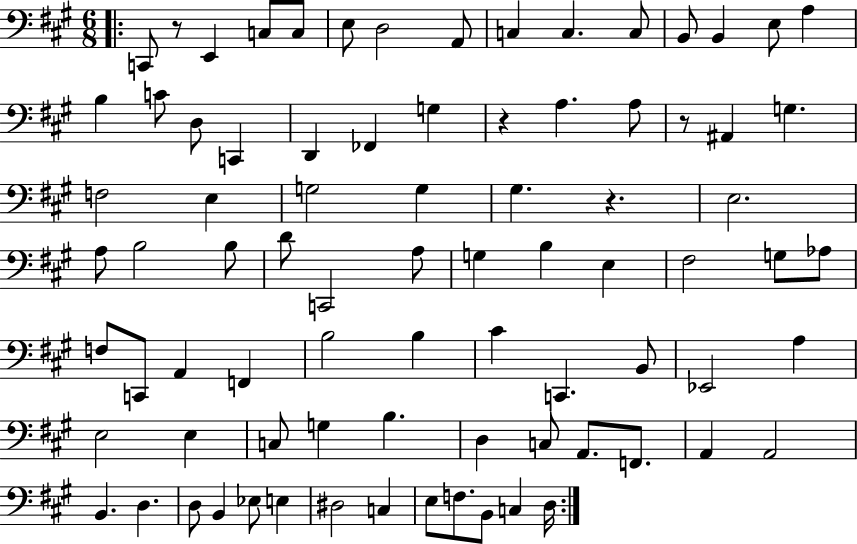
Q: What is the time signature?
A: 6/8